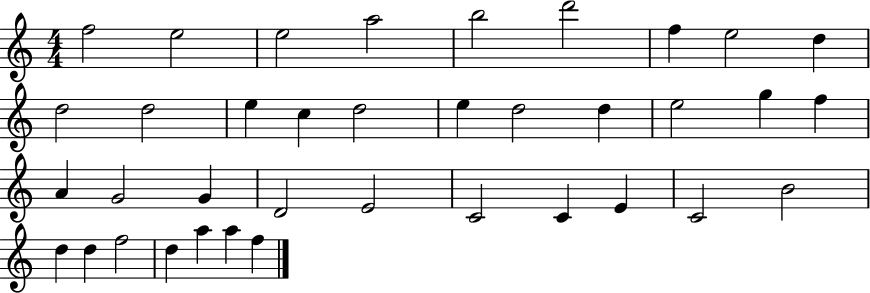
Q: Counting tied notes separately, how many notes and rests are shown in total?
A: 37